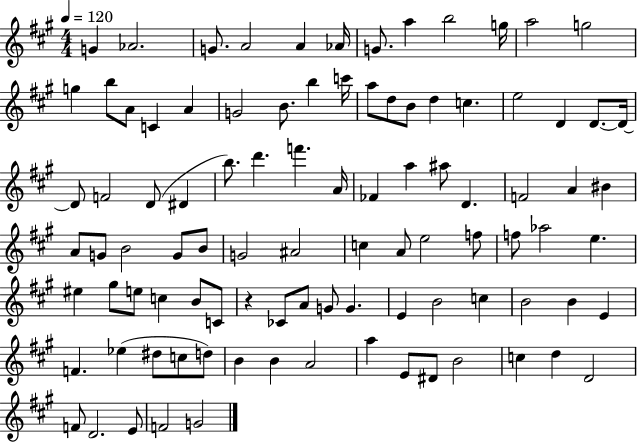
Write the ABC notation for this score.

X:1
T:
M:4/4
L:1/8
Q:1/4=120
K:A
=G2 _A6 | =G3/2 A4 A2 _A/2 | =G3/2 a2 b4 =g/2 | a4 =g4 |
=g2 b A =C2 A2 | =G4 B3/2 b2 =c'/2 | a d B d2 =c3 | e4 D2 D3/2- D/2- |
D =F4 (D ^D2 | b3/2) d'3 =f'3 A/2 | _F2 a2 ^a D3 | =F4 A2 ^B2 |
A =G B4 =G B | =G4 ^A4 | =c2 A e4 =f | =f _a4 e3 |
^e2 g =e =c2 B =C | z2 _C A =G =G3 | E2 B4 =c2 | B4 B2 E2 |
=F3 (_e2 ^d =c =d) | B2 B2 A4 | a2 E ^D B4 | =c2 d2 D4 |
=F D6 E | =F4 =G4 |]